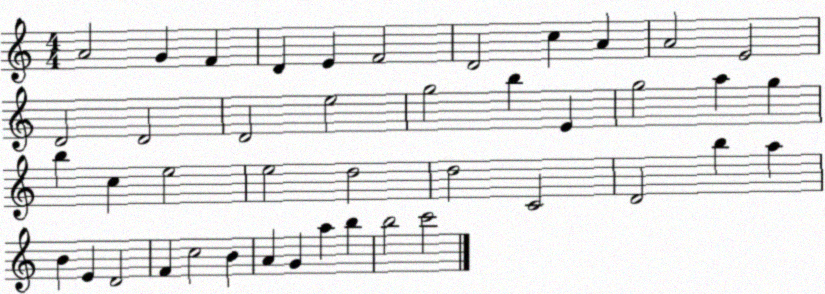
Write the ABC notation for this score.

X:1
T:
M:4/4
L:1/8
K:C
A4 G2 F2 | D2 E2 F4 | D4 c2 A2 | A4 E4 |
D4 D4 | D4 e4 | g4 b2 E2 | g4 a2 g2 |
b2 c2 e4 | e4 d4 | d4 C4 | D4 b2 a2 |
B2 E2 D4 | F2 c4 B2 | A2 G2 a2 b2 | b4 c'4 |]